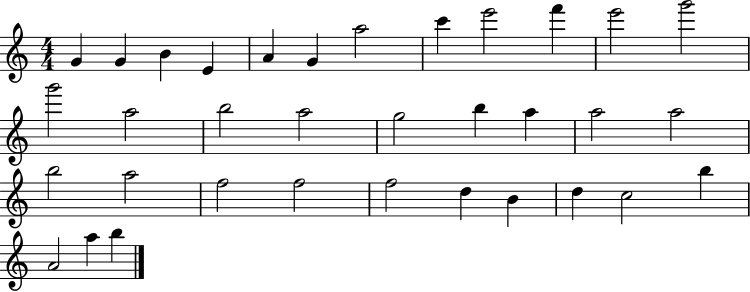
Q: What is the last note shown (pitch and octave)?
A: B5